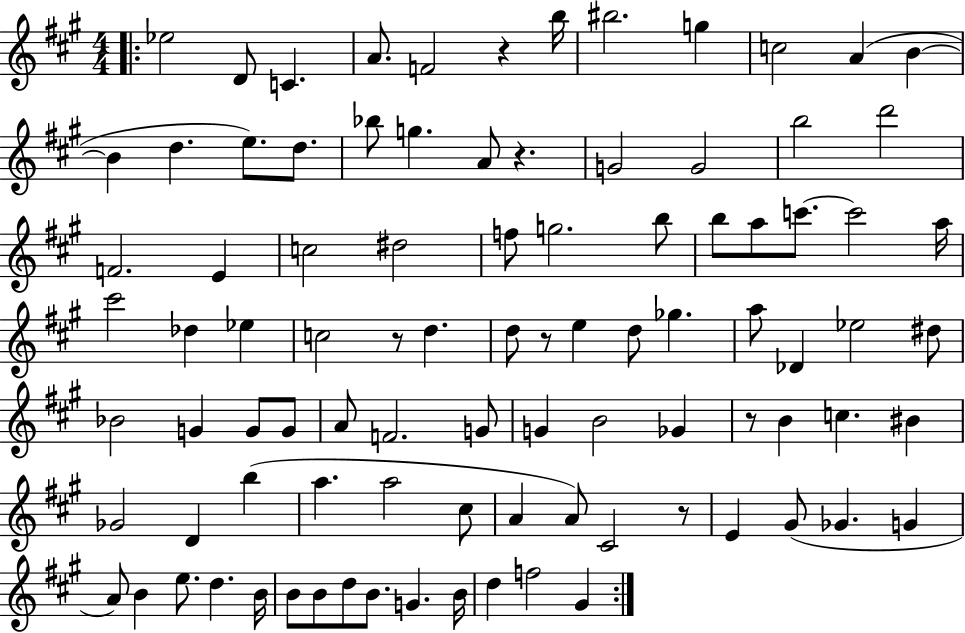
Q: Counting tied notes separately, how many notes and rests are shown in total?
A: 93